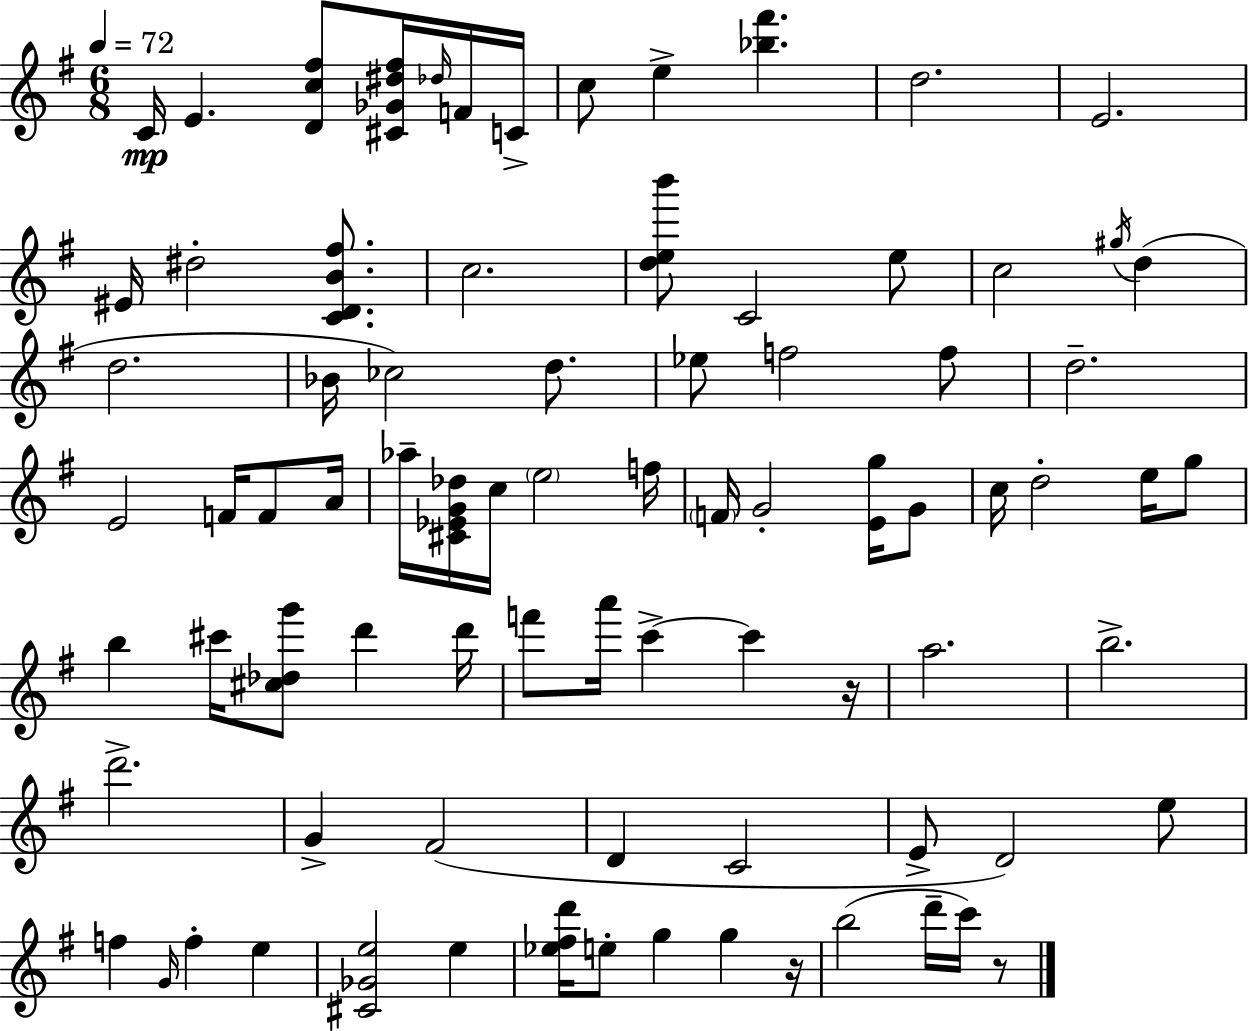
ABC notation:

X:1
T:
M:6/8
L:1/8
Q:1/4=72
K:G
!mp!C/2 E3 [Dcf] [^C_G^df]/2 {_d/2} =F/2 !accent!=C/2 | c !accent!e2 [_bf']3 | d6 | E6 |
^E/2 .^d4 [C=DBf]3/2 | c6 | [deb'] C4 e | c4 {/^g/2} (d2 |
d6 | _B/2 _c4) d3/2 | _e =f4 =f | !tenuto!d6 |
E4 =F/2 =F A/2 | !tenuto!_a/2 [^C_EG_d]/2 =c/2 =e4 =f/2 | =F/2 .G4 [Eg]/2 G | c/2 .d4 e/2 g |
b2 ^c'/2 [^c_dg'] =d'2 =d'/2 | =f' a'/2 !accent!c'2- c'2 z/2 | a6 | !accent!b6 |
!accent!d'6 | !accent!G2 (F4 | D2 C4 | !accent!E D4) e |
=f2 {G/2} .=f2 e2 | [^C_Ge]4 e2 | [_efd']/2 .=e g2 g2 z/2 | (b4 !tenuto!d'/2 c'/2) z |]